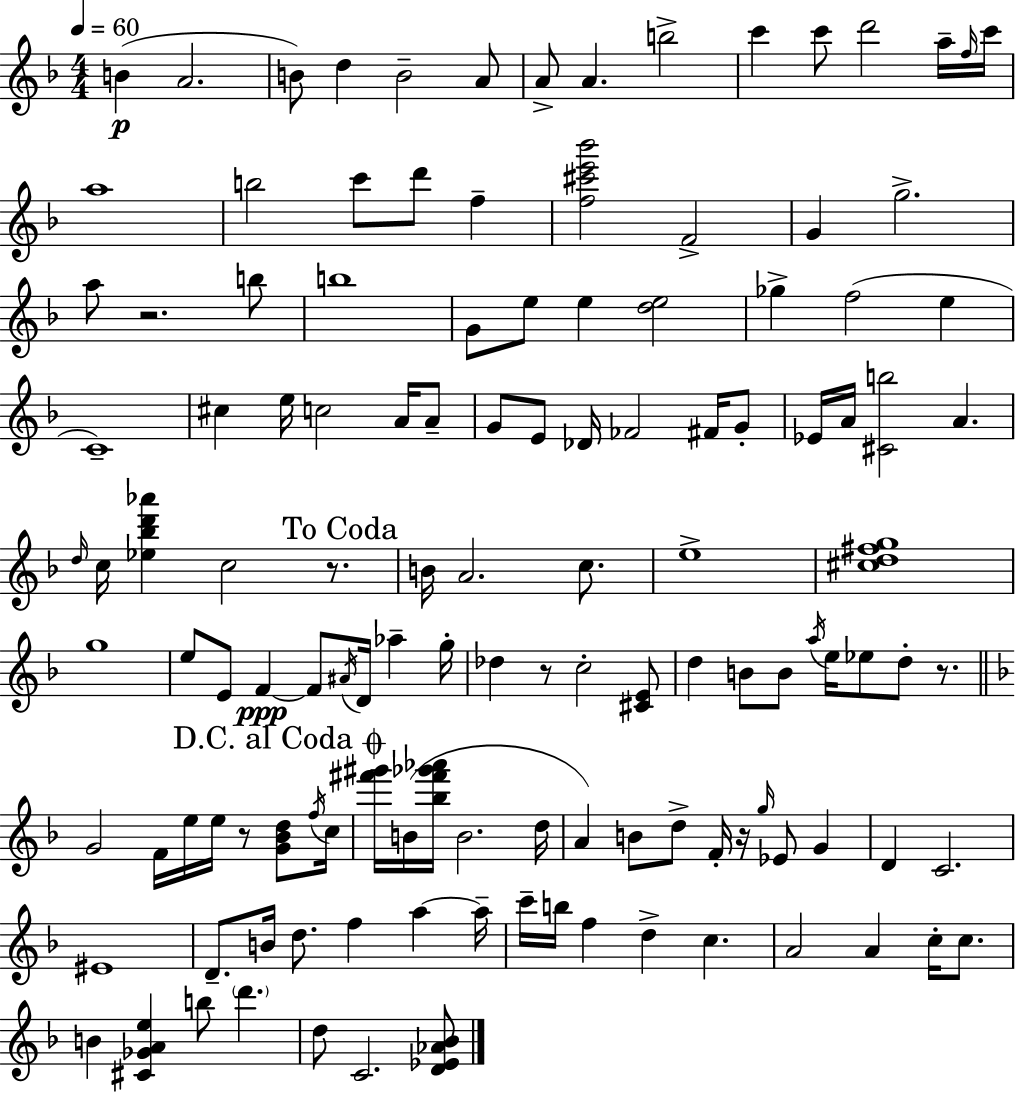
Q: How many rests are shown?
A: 6